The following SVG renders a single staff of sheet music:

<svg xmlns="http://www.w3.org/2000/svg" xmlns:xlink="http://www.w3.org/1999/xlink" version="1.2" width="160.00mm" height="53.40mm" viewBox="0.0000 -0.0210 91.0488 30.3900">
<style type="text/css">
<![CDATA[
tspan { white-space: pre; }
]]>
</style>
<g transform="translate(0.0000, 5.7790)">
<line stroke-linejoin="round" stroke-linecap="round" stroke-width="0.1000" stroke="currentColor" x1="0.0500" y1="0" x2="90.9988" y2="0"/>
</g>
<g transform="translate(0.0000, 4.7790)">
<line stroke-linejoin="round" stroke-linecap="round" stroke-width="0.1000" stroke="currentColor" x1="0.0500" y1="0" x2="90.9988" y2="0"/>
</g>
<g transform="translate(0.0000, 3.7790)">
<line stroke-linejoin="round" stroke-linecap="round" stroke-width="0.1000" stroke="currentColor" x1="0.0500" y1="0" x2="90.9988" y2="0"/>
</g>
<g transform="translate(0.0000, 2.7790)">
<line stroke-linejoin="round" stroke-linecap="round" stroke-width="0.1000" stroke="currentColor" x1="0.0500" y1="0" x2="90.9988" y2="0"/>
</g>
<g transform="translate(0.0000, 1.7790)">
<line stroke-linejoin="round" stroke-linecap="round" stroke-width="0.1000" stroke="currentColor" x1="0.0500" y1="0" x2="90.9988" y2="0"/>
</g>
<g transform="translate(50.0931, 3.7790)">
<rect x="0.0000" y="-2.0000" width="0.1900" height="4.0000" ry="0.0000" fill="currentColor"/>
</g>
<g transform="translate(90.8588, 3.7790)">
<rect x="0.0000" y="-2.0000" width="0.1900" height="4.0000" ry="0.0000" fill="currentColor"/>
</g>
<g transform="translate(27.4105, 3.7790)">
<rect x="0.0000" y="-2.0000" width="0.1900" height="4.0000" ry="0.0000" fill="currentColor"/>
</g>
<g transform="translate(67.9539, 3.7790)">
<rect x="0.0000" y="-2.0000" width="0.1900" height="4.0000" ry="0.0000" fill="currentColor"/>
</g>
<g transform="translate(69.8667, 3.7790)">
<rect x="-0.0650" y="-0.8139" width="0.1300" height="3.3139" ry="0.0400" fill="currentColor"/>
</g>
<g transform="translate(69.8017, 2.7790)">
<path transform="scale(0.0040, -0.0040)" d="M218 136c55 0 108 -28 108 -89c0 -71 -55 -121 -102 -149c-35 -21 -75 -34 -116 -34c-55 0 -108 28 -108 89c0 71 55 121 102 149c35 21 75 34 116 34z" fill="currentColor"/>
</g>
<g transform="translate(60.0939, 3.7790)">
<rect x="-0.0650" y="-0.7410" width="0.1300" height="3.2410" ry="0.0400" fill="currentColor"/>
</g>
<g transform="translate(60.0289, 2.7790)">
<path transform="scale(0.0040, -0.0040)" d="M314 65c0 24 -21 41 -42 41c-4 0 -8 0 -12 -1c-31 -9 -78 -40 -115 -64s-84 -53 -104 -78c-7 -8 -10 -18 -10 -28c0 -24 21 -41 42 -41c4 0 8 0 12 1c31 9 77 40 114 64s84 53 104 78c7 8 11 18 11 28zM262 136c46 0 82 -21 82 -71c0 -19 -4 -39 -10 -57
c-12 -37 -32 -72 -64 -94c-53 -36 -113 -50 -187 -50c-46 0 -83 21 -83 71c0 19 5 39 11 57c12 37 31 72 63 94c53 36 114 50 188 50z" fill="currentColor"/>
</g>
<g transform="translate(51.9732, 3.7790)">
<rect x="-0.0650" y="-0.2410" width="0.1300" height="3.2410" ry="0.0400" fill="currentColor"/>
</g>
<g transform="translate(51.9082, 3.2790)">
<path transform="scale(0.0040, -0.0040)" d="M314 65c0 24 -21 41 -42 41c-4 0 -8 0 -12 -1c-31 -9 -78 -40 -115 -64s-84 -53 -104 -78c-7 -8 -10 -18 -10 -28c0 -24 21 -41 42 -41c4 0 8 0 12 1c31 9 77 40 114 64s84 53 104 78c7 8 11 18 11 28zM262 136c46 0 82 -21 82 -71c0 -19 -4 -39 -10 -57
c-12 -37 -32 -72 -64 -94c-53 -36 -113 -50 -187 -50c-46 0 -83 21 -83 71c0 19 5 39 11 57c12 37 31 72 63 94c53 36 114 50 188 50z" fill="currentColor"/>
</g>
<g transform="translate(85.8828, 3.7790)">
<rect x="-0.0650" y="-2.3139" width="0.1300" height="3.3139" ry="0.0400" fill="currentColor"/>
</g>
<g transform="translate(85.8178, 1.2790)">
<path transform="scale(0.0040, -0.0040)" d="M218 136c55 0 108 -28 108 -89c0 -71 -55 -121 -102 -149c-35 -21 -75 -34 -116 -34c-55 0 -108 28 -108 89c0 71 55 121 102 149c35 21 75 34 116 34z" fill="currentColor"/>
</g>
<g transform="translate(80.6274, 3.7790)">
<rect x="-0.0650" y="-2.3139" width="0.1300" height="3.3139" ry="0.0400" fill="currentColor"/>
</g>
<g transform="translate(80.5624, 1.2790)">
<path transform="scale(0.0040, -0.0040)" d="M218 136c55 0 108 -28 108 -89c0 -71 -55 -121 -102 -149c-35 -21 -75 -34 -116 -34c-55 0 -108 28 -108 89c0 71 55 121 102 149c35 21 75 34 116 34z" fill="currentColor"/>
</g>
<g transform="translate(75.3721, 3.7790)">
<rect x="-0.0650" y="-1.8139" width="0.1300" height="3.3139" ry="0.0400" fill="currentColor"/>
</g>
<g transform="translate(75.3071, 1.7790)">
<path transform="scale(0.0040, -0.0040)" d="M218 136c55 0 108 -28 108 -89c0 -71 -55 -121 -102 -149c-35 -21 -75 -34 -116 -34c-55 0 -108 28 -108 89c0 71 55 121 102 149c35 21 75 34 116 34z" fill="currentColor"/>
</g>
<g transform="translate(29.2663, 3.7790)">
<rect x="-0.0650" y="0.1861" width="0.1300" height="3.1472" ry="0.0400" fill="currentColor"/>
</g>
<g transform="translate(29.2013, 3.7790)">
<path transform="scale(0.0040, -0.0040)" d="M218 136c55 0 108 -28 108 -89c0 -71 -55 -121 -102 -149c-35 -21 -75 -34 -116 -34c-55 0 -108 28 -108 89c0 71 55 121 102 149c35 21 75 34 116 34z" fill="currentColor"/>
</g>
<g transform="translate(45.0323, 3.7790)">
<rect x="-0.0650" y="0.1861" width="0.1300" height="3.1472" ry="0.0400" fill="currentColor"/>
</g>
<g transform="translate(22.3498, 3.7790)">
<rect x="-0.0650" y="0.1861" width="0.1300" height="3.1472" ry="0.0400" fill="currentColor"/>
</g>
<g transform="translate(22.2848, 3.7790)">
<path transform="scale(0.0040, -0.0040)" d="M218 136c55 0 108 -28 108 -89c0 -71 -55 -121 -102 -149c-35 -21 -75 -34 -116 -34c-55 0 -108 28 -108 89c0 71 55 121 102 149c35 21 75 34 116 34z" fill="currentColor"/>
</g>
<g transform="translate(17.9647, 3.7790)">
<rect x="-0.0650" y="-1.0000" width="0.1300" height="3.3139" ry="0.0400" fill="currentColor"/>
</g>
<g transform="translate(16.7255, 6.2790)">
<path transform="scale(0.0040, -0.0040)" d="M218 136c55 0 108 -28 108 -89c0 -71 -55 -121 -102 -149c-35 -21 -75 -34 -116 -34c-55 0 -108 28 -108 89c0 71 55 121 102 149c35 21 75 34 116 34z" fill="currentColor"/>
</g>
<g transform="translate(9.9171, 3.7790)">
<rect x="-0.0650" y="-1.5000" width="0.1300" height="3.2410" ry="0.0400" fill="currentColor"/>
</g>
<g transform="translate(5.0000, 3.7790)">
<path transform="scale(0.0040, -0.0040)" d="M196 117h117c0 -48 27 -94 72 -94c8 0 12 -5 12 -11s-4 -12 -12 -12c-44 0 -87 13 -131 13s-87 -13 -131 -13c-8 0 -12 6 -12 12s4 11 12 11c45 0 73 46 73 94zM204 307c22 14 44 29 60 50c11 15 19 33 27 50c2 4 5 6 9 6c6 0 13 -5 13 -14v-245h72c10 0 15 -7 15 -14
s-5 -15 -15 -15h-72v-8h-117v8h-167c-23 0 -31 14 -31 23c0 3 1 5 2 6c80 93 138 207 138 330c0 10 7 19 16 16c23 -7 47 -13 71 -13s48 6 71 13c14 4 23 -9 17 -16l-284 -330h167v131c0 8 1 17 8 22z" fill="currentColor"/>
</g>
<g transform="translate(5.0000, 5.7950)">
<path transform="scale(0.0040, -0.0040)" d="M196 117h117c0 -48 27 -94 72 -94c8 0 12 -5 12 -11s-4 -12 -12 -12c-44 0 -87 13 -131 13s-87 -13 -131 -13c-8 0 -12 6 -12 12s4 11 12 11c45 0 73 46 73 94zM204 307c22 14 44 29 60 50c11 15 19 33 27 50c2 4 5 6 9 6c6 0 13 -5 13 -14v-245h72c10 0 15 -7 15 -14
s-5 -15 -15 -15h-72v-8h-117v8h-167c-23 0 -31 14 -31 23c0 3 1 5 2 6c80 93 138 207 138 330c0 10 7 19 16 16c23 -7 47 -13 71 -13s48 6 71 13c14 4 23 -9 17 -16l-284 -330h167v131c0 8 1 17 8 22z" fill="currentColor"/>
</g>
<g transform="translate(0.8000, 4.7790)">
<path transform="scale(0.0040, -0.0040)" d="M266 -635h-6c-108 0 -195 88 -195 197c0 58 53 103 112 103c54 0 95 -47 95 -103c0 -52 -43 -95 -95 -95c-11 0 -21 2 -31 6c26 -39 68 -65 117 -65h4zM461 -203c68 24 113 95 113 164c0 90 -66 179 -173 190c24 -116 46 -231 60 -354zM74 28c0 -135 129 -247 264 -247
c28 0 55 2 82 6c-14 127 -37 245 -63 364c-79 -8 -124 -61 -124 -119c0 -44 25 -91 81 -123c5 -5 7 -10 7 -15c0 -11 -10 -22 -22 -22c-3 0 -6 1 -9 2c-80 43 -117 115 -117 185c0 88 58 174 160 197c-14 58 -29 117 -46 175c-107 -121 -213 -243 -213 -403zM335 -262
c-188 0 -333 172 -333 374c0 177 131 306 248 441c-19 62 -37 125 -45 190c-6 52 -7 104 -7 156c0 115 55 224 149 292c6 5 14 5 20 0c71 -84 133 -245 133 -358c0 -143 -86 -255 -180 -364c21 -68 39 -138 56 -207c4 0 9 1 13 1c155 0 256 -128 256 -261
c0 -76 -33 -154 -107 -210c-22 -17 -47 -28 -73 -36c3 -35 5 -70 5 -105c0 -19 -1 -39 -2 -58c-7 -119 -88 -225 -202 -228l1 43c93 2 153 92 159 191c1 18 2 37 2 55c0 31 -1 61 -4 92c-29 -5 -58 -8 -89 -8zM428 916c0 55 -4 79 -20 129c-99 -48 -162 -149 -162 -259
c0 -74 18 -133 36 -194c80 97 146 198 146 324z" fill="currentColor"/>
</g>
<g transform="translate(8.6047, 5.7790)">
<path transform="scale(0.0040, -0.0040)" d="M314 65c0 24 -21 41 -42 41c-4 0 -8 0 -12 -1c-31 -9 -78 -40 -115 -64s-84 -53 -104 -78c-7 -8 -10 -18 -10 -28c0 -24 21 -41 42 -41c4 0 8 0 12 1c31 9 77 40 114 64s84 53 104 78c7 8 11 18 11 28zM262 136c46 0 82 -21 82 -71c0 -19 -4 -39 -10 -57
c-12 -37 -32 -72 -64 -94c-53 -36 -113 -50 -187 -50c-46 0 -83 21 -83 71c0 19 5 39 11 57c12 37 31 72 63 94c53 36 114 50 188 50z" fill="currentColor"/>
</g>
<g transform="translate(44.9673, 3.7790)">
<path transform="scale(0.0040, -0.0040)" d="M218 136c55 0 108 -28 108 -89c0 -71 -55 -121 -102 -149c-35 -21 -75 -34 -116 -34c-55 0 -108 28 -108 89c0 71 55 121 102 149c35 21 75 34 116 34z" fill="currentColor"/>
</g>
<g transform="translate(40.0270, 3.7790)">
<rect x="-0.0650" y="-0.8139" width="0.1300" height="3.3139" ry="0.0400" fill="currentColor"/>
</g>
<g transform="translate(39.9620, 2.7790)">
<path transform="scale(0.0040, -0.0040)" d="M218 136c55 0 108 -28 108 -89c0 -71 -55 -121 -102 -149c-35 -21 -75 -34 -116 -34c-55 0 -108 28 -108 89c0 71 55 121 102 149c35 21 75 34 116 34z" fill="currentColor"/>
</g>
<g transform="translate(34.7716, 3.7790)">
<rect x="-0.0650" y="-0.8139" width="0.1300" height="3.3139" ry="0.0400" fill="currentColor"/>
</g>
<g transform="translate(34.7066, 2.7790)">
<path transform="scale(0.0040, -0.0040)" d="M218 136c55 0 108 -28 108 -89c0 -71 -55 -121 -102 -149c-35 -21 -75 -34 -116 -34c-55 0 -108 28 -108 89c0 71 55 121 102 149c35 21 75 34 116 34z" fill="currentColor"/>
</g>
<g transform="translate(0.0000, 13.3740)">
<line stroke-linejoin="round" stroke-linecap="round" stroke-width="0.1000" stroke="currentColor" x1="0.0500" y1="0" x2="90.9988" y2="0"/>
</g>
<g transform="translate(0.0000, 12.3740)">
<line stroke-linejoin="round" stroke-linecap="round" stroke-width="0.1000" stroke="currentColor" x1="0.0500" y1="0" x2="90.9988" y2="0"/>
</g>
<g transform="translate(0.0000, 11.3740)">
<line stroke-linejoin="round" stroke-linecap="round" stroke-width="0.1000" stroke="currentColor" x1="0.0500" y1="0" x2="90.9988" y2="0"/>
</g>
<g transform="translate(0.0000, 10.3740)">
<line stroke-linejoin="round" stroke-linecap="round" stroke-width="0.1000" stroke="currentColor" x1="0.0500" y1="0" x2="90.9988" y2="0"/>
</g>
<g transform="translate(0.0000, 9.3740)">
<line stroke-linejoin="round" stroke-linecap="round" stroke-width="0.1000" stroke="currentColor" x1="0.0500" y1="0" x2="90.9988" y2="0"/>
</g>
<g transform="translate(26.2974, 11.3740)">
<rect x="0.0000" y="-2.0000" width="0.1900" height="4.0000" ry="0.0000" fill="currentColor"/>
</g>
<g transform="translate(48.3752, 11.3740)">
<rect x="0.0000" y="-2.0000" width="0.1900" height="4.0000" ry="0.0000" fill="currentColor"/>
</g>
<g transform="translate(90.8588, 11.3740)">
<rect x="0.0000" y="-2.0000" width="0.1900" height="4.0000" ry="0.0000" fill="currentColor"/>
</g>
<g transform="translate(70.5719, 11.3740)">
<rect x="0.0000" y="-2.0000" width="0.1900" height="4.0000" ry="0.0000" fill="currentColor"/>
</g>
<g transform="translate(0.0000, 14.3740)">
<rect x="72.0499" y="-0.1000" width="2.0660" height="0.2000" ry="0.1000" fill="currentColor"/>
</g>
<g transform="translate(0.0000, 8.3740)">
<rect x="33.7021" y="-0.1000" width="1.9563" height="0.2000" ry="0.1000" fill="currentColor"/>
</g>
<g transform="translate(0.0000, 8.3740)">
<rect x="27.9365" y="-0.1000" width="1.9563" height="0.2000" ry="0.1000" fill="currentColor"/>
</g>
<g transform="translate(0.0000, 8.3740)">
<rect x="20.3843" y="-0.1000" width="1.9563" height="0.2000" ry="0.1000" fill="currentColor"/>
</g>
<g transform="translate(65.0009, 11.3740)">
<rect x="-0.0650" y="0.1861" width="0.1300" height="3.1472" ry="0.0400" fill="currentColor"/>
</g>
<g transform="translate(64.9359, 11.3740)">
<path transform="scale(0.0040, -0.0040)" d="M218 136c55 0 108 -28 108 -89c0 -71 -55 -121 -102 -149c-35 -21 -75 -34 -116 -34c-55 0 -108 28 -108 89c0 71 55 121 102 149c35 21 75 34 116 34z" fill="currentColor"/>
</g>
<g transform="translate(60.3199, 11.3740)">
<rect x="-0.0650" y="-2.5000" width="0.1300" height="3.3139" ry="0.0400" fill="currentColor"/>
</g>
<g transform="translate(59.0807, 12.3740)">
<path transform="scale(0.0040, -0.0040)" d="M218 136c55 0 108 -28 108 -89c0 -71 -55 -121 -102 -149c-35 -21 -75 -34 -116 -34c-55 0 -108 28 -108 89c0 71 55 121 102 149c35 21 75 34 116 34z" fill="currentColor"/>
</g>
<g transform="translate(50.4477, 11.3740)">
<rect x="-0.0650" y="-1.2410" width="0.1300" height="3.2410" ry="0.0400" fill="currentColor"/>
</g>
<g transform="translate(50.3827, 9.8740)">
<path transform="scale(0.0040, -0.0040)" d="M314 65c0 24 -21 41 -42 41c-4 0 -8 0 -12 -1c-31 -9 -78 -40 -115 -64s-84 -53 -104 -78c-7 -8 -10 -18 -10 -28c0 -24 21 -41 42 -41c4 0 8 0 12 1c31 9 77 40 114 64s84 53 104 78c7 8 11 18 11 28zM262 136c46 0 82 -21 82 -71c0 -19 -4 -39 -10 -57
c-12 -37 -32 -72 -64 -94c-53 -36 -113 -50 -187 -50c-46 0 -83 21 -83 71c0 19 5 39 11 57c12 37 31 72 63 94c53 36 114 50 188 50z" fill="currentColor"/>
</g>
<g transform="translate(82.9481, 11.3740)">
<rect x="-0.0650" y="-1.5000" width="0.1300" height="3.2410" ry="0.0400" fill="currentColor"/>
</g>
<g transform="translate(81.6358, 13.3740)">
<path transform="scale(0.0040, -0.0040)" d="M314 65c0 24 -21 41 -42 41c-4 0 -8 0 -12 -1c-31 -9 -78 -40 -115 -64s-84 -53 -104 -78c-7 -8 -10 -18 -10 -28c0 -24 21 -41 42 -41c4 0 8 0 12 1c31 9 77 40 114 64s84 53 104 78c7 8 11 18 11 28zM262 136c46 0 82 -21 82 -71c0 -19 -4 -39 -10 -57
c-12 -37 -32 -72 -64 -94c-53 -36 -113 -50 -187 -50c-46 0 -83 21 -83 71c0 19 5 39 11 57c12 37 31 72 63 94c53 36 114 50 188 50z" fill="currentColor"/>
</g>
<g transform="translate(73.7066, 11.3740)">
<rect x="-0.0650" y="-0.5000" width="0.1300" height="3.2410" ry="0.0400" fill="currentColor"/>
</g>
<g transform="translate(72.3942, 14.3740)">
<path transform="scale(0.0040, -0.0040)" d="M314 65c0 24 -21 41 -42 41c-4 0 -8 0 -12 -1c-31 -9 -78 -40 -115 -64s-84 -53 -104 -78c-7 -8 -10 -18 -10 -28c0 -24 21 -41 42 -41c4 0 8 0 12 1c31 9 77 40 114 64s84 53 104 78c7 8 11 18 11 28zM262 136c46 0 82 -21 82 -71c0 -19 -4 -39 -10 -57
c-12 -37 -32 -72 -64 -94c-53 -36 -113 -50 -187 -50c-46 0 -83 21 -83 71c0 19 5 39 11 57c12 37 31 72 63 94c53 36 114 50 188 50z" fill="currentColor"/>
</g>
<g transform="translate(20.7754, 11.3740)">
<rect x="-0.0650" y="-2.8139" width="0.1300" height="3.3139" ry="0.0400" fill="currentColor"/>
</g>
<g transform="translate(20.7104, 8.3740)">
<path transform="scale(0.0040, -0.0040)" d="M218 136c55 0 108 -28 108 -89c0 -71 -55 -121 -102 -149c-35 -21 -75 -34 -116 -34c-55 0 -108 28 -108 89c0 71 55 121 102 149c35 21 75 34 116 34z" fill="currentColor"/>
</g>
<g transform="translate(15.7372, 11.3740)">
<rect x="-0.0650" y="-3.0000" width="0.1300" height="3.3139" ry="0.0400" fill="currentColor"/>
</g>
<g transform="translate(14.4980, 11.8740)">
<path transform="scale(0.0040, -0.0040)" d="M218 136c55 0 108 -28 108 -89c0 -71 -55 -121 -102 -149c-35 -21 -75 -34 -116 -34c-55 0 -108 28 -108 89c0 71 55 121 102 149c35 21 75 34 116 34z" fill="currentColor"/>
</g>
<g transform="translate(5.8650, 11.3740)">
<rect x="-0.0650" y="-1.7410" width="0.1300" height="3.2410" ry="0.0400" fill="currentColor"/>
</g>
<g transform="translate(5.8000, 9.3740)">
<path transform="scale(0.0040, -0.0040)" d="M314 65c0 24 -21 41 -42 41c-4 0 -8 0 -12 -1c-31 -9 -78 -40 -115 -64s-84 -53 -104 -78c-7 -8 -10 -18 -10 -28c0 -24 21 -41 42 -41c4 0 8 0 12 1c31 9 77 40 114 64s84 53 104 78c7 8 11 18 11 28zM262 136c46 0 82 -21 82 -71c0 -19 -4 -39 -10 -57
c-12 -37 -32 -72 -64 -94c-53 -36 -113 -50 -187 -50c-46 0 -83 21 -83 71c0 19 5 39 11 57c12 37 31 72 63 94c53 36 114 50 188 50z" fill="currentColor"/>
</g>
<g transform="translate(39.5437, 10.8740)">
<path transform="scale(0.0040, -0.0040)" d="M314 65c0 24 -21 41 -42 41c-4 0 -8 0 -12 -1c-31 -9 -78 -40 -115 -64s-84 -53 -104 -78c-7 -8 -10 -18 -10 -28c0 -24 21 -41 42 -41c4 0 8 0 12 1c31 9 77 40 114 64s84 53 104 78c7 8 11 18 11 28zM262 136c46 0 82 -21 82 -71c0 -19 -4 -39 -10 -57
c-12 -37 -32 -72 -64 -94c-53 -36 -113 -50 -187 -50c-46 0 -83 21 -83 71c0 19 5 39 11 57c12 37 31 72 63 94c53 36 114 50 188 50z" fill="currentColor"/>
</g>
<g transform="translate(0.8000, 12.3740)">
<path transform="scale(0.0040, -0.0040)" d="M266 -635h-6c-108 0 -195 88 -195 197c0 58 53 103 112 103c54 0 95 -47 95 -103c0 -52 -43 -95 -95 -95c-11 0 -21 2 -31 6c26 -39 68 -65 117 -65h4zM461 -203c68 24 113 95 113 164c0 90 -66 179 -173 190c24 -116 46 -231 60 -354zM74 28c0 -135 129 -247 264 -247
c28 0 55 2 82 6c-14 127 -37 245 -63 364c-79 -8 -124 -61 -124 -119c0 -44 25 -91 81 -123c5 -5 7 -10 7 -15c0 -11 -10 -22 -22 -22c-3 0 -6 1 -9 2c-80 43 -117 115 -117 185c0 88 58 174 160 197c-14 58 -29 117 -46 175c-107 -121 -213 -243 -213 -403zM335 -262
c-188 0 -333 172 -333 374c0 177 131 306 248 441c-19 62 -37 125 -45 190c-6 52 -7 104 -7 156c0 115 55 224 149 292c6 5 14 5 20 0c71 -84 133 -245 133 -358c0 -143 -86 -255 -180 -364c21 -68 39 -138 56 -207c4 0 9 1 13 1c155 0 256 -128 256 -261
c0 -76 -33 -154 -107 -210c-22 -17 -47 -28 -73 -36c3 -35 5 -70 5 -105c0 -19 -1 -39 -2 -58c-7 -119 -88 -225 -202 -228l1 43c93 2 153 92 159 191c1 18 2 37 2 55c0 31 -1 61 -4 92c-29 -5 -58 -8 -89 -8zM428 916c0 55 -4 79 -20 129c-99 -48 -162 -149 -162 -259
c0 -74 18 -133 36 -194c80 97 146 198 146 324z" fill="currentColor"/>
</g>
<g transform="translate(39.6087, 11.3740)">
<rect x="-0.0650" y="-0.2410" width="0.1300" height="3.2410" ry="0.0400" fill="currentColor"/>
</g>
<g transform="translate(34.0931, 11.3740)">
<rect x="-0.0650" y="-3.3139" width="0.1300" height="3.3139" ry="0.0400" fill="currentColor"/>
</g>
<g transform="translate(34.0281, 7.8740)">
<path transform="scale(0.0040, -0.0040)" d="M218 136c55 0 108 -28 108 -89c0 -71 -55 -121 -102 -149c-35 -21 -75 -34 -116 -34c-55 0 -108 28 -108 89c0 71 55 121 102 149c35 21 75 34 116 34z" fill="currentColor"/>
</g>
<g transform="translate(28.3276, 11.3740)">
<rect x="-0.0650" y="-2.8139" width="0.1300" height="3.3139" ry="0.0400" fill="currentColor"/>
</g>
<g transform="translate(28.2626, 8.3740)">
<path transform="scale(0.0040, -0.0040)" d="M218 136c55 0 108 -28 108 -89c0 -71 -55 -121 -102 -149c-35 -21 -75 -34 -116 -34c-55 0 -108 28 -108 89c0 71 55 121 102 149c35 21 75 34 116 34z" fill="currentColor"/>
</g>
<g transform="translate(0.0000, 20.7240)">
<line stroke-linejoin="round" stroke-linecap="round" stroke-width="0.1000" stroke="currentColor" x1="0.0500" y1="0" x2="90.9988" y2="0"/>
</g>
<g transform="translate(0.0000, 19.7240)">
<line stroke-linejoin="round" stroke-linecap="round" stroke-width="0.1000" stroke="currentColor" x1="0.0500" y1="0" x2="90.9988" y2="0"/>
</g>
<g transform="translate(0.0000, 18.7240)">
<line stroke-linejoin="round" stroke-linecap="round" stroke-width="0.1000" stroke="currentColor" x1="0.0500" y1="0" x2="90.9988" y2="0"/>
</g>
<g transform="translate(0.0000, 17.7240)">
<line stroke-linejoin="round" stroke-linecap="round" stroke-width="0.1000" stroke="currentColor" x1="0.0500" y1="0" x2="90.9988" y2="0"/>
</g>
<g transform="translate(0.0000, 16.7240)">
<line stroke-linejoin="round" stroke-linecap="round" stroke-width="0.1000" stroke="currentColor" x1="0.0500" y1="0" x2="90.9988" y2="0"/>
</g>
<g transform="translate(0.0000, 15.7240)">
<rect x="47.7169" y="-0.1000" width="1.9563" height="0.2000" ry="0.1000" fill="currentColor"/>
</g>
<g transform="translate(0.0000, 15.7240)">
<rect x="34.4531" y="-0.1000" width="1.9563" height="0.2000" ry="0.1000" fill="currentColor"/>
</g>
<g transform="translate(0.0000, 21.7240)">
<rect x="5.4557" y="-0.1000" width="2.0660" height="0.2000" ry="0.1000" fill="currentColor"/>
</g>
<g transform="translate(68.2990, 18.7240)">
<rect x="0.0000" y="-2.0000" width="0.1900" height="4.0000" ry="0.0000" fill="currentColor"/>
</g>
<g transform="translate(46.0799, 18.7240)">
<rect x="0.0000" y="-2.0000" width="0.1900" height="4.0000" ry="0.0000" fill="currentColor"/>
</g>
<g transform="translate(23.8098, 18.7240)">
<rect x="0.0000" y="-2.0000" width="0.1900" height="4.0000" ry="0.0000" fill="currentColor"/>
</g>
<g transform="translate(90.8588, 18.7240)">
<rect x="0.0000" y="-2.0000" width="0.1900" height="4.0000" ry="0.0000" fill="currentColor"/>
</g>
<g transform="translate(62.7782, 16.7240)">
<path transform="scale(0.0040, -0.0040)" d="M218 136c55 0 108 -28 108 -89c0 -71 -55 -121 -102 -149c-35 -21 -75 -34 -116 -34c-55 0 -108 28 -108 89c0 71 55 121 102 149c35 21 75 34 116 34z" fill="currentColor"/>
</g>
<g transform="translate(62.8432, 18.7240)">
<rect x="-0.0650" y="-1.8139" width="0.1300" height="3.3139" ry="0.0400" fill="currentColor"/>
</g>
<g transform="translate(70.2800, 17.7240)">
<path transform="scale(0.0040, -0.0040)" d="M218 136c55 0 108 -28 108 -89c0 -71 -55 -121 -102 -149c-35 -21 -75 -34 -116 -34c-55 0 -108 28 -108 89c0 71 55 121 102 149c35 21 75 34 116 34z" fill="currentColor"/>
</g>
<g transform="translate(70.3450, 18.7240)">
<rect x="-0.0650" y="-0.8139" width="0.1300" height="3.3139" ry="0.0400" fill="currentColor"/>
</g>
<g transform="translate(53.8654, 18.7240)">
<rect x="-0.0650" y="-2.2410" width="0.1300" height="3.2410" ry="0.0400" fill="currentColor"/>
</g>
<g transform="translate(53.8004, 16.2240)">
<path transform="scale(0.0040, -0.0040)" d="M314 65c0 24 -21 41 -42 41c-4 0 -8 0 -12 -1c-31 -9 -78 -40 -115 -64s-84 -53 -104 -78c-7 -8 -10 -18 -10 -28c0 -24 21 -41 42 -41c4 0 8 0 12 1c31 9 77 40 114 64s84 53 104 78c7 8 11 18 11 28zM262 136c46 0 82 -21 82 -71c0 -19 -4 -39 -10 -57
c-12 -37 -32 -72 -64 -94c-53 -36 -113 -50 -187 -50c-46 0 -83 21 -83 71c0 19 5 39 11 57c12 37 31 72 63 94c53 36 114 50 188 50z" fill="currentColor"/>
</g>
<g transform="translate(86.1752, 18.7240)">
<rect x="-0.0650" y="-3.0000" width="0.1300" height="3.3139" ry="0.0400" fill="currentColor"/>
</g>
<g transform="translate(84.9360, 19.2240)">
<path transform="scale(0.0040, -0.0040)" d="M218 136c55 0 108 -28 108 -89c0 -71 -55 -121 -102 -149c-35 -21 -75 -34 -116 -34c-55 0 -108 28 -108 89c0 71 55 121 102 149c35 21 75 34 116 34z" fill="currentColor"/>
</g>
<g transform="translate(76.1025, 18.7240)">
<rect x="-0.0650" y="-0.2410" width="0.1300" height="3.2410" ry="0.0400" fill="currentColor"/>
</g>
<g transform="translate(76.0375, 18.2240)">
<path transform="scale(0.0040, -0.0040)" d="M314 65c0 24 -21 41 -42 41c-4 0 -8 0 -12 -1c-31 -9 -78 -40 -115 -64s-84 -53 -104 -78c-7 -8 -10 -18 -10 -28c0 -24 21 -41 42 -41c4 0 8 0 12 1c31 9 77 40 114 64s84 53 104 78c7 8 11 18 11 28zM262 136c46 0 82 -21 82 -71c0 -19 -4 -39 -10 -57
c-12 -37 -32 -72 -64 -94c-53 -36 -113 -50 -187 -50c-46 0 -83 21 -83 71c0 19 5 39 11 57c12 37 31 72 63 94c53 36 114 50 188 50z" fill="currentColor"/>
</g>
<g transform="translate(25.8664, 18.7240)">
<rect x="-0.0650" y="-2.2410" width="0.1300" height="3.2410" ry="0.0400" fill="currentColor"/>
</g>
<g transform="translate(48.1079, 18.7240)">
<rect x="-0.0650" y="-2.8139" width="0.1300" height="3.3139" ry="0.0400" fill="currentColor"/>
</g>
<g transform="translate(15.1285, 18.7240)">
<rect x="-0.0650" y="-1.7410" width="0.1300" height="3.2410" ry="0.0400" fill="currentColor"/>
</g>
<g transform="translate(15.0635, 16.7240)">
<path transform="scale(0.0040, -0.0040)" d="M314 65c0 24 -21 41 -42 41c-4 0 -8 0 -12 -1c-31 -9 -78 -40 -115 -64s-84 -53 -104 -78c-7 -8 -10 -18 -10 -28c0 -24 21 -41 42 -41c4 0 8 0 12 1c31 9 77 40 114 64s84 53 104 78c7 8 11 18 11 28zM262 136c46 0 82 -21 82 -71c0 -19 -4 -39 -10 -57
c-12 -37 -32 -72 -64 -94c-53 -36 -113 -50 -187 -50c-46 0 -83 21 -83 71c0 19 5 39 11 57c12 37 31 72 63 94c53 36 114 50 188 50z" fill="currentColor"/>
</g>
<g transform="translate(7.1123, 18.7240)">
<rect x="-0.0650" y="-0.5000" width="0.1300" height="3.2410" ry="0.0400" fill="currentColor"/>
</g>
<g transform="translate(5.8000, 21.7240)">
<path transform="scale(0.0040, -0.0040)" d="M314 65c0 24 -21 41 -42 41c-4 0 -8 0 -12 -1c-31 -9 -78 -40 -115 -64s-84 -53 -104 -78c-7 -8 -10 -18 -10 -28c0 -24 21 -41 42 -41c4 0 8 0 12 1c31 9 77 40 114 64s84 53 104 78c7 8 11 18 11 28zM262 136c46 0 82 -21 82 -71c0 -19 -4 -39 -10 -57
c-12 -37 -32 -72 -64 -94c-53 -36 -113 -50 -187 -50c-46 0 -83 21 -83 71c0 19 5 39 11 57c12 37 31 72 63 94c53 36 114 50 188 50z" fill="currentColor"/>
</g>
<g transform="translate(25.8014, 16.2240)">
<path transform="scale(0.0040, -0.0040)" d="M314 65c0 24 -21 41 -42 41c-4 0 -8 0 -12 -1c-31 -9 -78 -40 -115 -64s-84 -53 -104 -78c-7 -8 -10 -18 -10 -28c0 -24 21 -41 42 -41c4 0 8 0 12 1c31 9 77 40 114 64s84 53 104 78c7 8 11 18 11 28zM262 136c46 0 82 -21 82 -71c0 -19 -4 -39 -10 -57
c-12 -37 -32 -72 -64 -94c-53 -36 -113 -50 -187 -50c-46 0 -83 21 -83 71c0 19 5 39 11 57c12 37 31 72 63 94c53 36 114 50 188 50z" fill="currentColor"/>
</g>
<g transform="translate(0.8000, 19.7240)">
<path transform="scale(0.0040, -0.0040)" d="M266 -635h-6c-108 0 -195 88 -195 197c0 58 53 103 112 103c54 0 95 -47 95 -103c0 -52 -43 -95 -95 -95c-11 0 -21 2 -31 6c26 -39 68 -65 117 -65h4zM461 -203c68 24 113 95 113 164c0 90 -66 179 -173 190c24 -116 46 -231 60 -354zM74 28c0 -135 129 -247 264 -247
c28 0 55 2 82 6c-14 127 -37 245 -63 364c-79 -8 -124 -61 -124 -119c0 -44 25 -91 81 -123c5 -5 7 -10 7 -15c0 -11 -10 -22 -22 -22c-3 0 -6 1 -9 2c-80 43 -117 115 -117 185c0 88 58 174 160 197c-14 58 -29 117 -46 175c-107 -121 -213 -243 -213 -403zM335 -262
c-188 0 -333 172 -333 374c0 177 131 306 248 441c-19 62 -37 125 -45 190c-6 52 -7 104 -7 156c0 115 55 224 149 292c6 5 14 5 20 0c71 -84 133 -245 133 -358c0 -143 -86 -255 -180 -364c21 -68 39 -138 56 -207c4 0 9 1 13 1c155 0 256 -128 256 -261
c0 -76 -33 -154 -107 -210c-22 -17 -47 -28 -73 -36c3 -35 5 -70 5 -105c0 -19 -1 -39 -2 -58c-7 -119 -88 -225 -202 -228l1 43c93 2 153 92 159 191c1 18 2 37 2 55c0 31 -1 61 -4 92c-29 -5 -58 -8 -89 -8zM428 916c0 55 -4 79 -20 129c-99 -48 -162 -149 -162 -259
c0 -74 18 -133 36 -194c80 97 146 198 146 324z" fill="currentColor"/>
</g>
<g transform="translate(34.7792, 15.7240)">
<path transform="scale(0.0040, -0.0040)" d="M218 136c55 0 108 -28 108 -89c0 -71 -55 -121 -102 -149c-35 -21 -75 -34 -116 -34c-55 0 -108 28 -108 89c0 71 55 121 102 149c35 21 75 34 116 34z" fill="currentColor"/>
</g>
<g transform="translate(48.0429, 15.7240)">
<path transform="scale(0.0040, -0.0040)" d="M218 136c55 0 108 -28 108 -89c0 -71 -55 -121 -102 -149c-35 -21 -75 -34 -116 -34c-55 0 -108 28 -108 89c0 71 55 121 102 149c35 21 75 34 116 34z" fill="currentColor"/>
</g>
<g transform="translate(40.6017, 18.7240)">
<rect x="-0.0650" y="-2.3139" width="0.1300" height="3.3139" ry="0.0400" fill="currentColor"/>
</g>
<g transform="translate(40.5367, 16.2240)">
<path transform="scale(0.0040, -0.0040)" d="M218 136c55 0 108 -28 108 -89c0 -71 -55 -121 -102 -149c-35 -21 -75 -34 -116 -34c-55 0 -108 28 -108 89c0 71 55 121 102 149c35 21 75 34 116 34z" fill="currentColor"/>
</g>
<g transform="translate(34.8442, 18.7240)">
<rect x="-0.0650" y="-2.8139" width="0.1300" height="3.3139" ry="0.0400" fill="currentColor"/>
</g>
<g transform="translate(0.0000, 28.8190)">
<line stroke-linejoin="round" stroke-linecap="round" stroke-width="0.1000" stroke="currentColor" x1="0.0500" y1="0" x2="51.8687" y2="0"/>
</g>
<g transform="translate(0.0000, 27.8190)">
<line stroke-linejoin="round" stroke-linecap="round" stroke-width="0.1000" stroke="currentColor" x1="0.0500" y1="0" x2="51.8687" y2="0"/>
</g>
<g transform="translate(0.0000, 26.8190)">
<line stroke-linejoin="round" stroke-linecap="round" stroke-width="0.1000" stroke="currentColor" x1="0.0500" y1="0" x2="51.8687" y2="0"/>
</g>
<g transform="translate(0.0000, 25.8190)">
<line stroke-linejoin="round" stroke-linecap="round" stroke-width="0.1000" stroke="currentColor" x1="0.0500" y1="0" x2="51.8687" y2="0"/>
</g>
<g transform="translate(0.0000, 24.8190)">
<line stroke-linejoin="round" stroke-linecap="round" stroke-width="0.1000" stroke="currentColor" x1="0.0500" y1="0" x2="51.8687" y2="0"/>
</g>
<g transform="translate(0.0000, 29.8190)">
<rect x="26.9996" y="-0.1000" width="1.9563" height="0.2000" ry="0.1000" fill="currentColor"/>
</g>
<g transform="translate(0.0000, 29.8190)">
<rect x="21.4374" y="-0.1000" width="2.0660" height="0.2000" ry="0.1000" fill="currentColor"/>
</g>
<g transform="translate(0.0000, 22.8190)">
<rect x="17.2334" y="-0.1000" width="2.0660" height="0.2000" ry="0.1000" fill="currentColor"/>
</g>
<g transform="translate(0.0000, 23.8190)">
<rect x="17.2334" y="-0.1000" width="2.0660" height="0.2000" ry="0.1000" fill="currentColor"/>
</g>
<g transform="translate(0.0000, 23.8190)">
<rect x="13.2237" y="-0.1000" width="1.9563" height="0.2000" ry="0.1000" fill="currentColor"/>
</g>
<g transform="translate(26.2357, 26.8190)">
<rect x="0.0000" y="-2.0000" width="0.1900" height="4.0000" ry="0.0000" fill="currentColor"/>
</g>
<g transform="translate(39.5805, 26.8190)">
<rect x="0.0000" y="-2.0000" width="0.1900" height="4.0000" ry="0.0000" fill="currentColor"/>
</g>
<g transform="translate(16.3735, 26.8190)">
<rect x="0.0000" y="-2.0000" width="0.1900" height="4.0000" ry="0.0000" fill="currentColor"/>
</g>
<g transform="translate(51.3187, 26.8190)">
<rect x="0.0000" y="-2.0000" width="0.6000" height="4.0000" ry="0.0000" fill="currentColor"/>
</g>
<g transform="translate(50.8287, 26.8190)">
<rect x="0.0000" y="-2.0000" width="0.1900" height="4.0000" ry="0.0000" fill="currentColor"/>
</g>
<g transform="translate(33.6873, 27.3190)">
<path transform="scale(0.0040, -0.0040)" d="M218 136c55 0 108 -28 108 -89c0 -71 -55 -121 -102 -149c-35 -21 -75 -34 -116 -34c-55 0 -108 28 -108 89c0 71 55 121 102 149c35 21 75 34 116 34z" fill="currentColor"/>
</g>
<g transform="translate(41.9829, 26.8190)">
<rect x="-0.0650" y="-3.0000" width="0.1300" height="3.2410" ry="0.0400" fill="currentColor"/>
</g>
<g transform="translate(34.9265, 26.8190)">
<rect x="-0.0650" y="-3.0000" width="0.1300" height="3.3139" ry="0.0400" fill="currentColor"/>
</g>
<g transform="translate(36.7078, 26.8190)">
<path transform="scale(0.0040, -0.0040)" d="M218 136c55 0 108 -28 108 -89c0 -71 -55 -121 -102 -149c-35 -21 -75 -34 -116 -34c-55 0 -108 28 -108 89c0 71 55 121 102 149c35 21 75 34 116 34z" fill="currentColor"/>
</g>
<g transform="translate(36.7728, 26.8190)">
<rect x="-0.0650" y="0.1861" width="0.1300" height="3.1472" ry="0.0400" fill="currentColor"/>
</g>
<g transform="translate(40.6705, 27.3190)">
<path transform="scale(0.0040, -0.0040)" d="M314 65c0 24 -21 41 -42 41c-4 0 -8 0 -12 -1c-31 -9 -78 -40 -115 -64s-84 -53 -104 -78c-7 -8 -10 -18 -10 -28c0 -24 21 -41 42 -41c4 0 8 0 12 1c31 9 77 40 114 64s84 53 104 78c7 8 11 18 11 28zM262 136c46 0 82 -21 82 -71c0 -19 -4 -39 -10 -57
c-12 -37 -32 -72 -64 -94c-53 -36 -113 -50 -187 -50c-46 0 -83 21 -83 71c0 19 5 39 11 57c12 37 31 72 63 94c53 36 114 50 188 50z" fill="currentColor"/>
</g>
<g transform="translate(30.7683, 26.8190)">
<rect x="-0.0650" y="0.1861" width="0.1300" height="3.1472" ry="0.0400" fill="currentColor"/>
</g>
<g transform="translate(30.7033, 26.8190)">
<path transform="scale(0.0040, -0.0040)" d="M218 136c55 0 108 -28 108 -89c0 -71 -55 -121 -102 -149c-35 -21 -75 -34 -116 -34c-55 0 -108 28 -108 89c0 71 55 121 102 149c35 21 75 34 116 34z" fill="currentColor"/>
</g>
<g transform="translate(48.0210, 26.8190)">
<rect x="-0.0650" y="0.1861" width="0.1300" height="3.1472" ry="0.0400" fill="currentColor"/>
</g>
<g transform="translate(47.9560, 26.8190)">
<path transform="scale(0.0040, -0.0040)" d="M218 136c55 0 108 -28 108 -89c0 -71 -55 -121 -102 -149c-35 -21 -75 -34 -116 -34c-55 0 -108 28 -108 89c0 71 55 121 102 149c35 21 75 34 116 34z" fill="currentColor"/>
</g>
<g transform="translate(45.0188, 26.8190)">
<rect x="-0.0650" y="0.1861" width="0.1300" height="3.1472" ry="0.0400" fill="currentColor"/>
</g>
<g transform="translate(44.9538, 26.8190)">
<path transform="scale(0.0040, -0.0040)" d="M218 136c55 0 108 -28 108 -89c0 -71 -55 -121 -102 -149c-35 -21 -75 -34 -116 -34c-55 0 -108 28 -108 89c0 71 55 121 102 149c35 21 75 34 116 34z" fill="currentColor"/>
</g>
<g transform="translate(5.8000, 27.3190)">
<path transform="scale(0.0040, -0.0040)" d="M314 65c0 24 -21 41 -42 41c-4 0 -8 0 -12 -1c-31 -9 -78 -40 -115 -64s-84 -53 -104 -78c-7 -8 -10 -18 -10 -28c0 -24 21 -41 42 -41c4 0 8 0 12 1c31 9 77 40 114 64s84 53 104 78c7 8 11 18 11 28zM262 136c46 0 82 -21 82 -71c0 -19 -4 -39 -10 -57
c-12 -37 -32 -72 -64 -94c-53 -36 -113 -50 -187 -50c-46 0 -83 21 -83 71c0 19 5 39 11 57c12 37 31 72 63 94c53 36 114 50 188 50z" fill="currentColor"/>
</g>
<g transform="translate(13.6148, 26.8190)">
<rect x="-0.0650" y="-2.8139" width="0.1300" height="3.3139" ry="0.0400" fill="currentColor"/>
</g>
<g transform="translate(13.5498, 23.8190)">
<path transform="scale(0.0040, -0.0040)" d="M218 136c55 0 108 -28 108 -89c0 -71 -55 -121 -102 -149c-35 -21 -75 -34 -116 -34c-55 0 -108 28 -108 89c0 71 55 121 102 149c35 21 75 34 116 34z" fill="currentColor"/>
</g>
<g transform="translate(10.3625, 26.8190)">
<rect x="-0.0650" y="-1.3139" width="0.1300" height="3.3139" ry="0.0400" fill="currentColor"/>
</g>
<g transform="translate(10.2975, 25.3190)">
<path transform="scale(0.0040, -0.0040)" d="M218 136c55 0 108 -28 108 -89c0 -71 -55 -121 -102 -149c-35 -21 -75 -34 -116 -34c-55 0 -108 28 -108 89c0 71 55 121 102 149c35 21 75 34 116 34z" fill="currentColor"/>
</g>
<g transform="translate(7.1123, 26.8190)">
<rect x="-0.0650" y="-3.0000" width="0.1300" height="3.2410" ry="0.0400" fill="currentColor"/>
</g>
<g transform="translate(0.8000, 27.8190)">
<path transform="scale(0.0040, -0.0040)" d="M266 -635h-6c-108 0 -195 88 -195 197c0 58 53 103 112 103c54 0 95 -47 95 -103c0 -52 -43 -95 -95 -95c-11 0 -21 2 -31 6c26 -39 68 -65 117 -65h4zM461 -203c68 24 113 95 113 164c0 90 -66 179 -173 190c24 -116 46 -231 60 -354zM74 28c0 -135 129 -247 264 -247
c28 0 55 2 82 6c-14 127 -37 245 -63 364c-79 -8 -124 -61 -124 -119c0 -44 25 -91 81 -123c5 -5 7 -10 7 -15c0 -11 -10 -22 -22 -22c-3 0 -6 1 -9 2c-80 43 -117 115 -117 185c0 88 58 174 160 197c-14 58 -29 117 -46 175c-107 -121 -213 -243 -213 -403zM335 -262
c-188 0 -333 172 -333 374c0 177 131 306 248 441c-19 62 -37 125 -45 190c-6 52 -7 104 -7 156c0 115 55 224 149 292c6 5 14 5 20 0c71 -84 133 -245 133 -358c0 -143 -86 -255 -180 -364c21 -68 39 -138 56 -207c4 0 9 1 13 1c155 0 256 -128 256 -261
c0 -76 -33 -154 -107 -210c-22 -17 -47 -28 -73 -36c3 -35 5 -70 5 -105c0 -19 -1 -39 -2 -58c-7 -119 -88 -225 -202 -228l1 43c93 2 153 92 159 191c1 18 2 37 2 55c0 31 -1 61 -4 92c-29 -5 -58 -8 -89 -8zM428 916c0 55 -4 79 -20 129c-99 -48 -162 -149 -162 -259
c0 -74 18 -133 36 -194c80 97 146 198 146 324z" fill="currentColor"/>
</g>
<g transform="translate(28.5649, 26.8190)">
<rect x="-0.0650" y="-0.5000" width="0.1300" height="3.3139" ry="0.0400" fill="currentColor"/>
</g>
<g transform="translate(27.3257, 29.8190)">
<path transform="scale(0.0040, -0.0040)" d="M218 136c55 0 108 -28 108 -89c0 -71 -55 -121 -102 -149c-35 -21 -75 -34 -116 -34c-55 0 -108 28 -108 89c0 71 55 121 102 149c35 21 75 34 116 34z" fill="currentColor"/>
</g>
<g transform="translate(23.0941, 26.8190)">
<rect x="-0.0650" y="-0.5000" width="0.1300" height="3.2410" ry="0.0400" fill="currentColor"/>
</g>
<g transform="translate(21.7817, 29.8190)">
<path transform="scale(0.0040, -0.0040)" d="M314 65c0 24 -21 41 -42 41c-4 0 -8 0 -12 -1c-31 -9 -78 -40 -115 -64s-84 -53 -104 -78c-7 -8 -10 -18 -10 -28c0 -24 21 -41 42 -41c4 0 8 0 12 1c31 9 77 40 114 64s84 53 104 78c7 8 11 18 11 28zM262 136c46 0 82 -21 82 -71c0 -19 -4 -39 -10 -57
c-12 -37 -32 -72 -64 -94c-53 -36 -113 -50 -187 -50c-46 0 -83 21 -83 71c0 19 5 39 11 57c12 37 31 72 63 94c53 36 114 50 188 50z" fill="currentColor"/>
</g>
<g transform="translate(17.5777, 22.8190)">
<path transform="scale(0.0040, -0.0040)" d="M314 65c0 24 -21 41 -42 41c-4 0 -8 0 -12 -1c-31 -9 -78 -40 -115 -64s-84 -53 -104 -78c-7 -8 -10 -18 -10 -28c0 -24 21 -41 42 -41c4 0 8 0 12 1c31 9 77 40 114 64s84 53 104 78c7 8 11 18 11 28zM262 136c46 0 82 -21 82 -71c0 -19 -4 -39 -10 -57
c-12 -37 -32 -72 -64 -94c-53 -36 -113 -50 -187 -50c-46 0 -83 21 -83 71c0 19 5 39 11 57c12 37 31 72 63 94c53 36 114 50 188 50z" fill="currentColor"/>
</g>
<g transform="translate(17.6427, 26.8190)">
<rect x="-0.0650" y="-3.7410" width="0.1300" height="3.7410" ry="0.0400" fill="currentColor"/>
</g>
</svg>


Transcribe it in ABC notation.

X:1
T:
M:4/4
L:1/8
K:C
E4 D2 B2 | B2 d2 d2 B2 | c4 d4 | d2 f2 g2 g2 |
f4 A2 a2 | a2 b2 c4 | e4 G2 B2 | C4 E4 |
C4 f4 | g4 a2 g2 | a2 g4 f2 | d2 c4 A2 |
A4 e2 a2 | c'4 C4 | C2 B2 A2 B2 | A4 B2 B2 |]